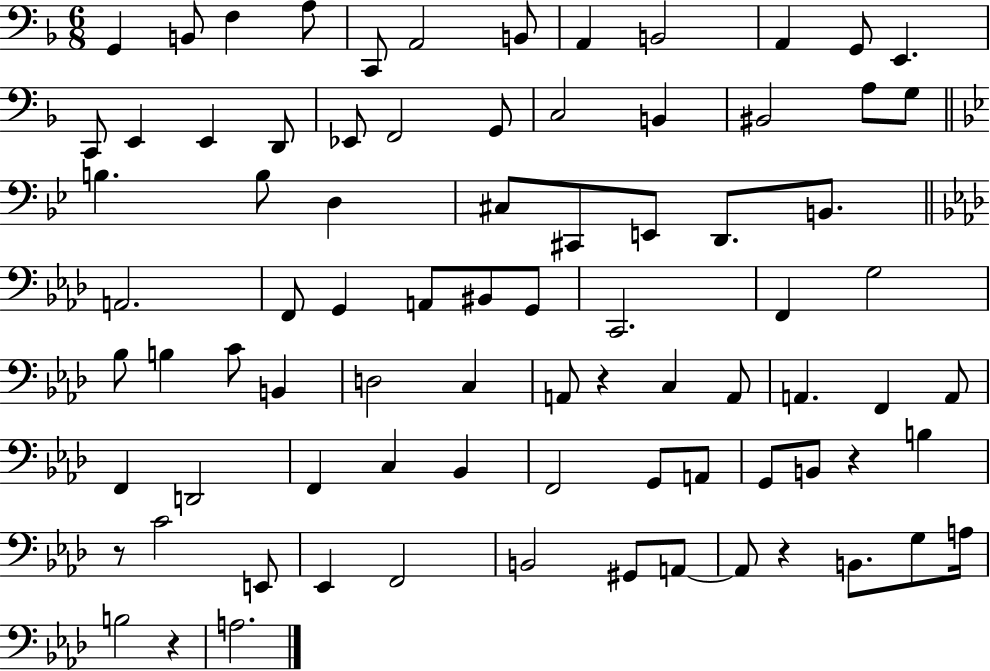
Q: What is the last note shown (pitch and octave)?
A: A3